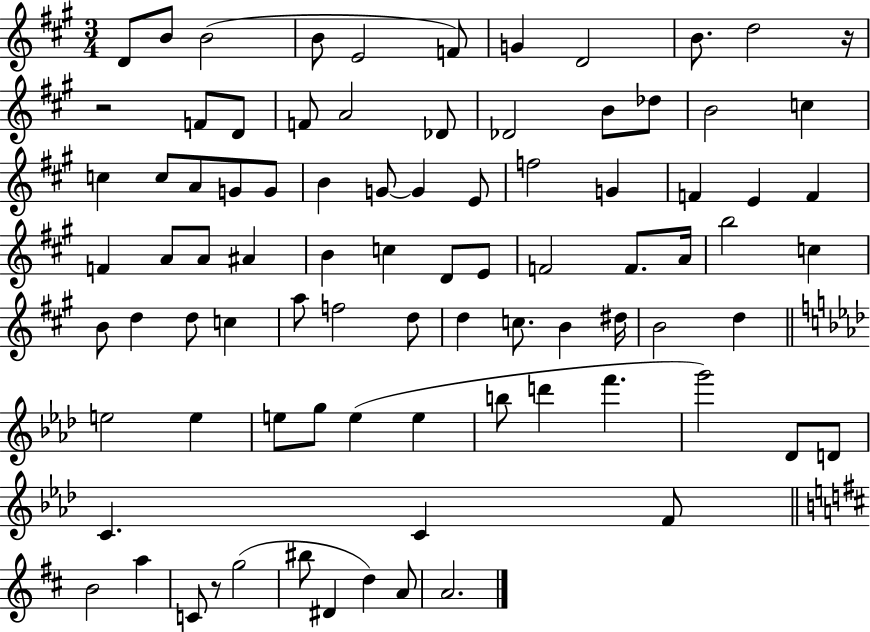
X:1
T:
M:3/4
L:1/8
K:A
D B (B4 | B E4 =F) | =G2 D4 | B3/2 d4 z/2 |
z4 =F D | =F A4 _D | _D4 B _d | B4 =c2 |
=c2 =c A =G =G | B2 =G- =G2 E | =f4 =G2 | =F2 E2 =F2 |
=F2 A A ^A2 | B2 =c2 D E | =F4 =F3/2 A/2 | b4 =c2 |
B d2 d =c2 | a =f4 d | d2 =c3/2 B2 ^d/2 | B4 d2 ||
K:Ab
=e4 =e2 | =e g (=e2 =e2 | =b =d'2 f'3 | g'4) D =D |
C3 C2 F ||
K:D
B4 a2 | =C z (g4 | ^b ^D2 =d2) A | A6 |]